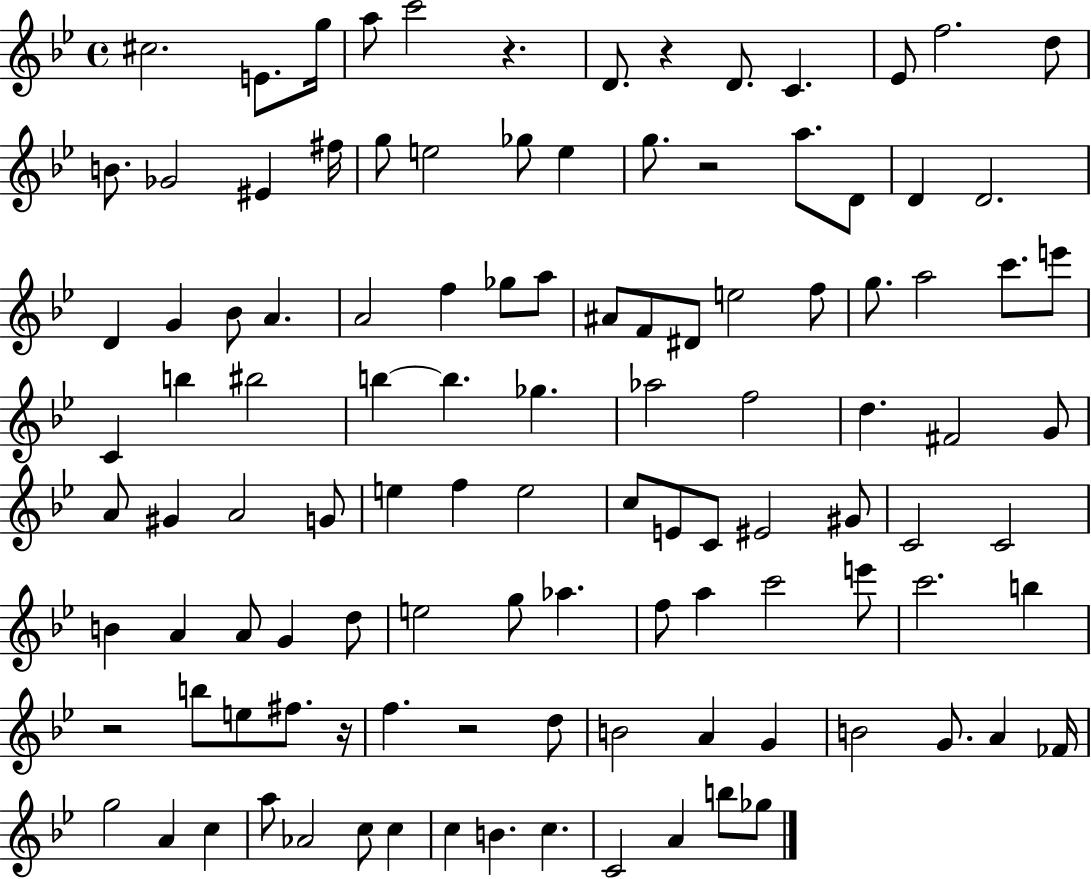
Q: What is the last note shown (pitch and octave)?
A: Gb5